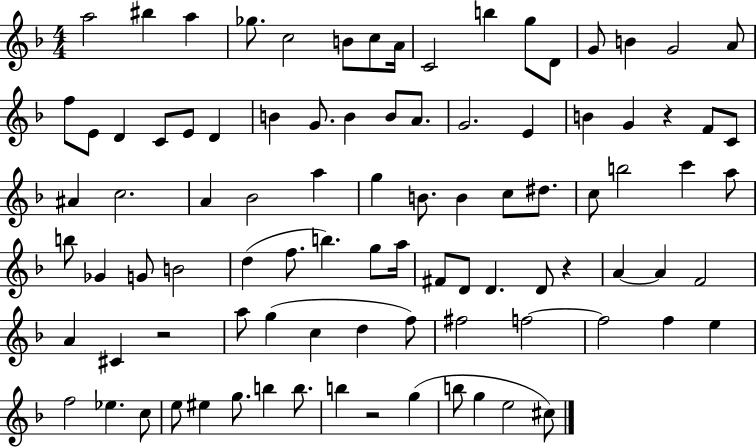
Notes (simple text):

A5/h B#5/q A5/q Gb5/e. C5/h B4/e C5/e A4/s C4/h B5/q G5/e D4/e G4/e B4/q G4/h A4/e F5/e E4/e D4/q C4/e E4/e D4/q B4/q G4/e. B4/q B4/e A4/e. G4/h. E4/q B4/q G4/q R/q F4/e C4/e A#4/q C5/h. A4/q Bb4/h A5/q G5/q B4/e. B4/q C5/e D#5/e. C5/e B5/h C6/q A5/e B5/e Gb4/q G4/e B4/h D5/q F5/e. B5/q. G5/e A5/s F#4/e D4/e D4/q. D4/e R/q A4/q A4/q F4/h A4/q C#4/q R/h A5/e G5/q C5/q D5/q F5/e F#5/h F5/h F5/h F5/q E5/q F5/h Eb5/q. C5/e E5/e E#5/q G5/e. B5/q B5/e. B5/q R/h G5/q B5/e G5/q E5/h C#5/e